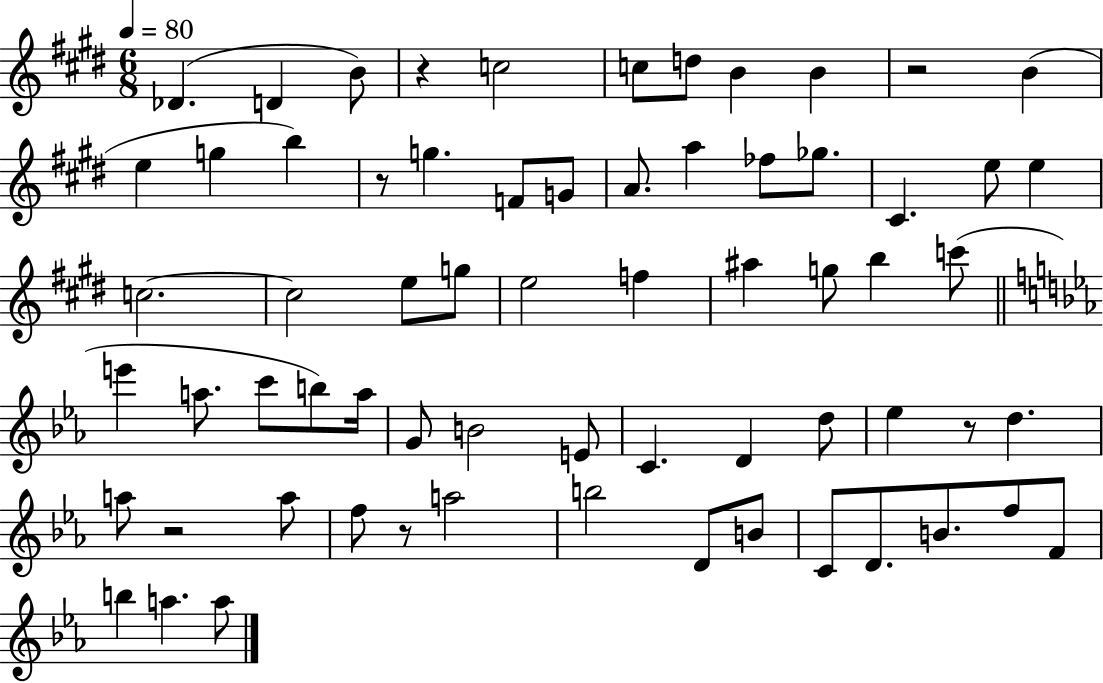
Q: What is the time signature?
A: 6/8